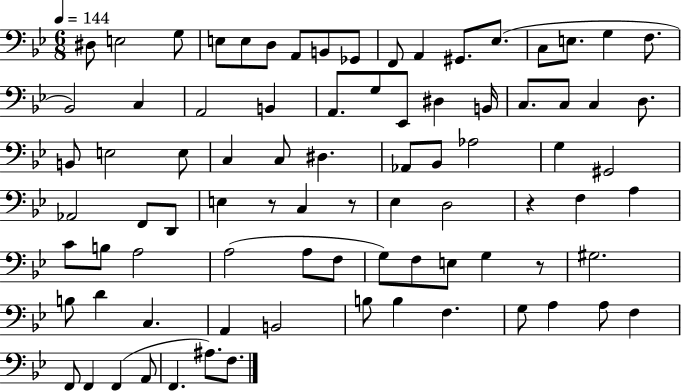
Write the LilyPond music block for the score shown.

{
  \clef bass
  \numericTimeSignature
  \time 6/8
  \key bes \major
  \tempo 4 = 144
  dis8 e2 g8 | e8 e8 d8 a,8 b,8 ges,8 | f,8 a,4 gis,8. ees8.( | c8 e8. g4 f8. | \break bes,2) c4 | a,2 b,4 | a,8. g8 ees,8 dis4 b,16 | c8. c8 c4 d8. | \break b,8 e2 e8 | c4 c8 dis4. | aes,8 bes,8 aes2 | g4 gis,2 | \break aes,2 f,8 d,8 | e4 r8 c4 r8 | ees4 d2 | r4 f4 a4 | \break c'8 b8 a2 | a2( a8 f8 | g8) f8 e8 g4 r8 | gis2. | \break b8 d'4 c4. | a,4 b,2 | b8 b4 f4. | g8 a4 a8 f4 | \break f,8 f,4 f,4( a,8 | f,4. ais8.) f8. | \bar "|."
}